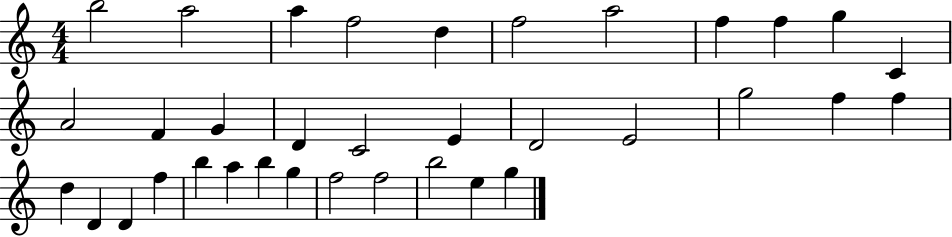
{
  \clef treble
  \numericTimeSignature
  \time 4/4
  \key c \major
  b''2 a''2 | a''4 f''2 d''4 | f''2 a''2 | f''4 f''4 g''4 c'4 | \break a'2 f'4 g'4 | d'4 c'2 e'4 | d'2 e'2 | g''2 f''4 f''4 | \break d''4 d'4 d'4 f''4 | b''4 a''4 b''4 g''4 | f''2 f''2 | b''2 e''4 g''4 | \break \bar "|."
}